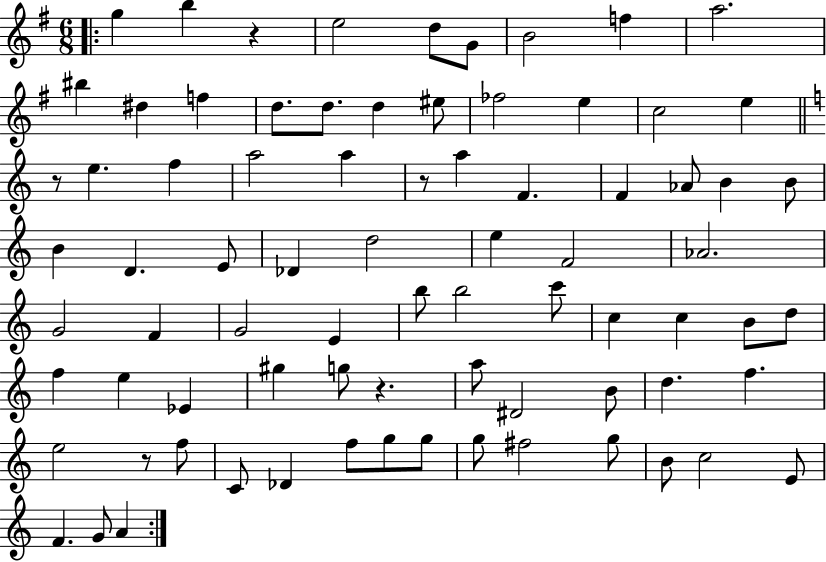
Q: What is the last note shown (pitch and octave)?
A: A4